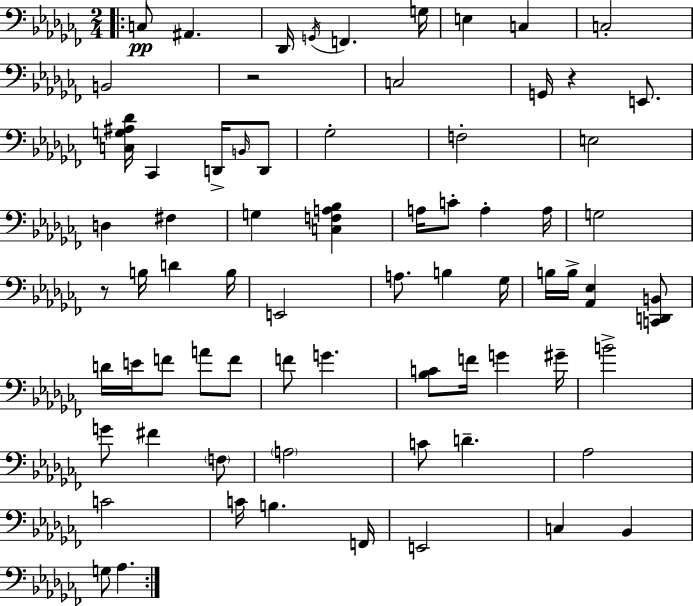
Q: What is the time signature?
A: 2/4